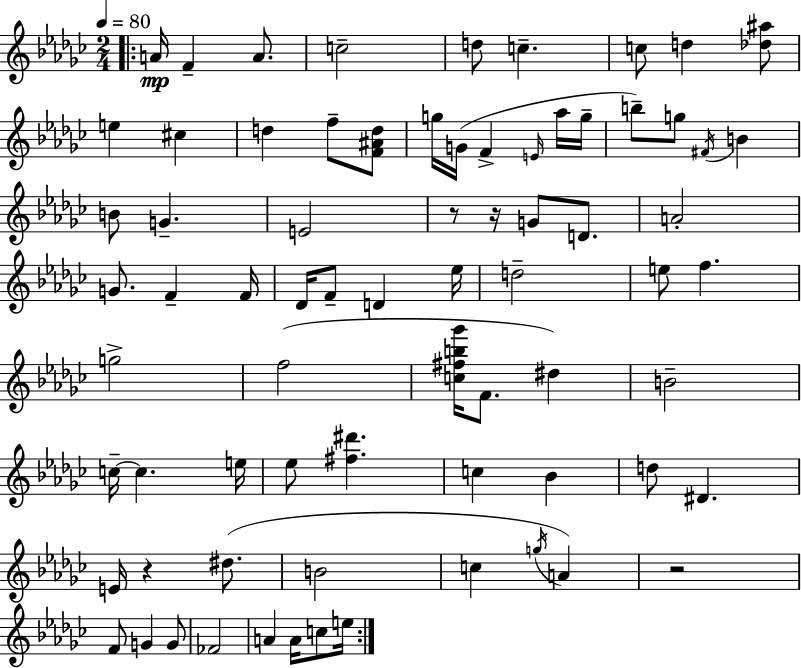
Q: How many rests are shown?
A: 4